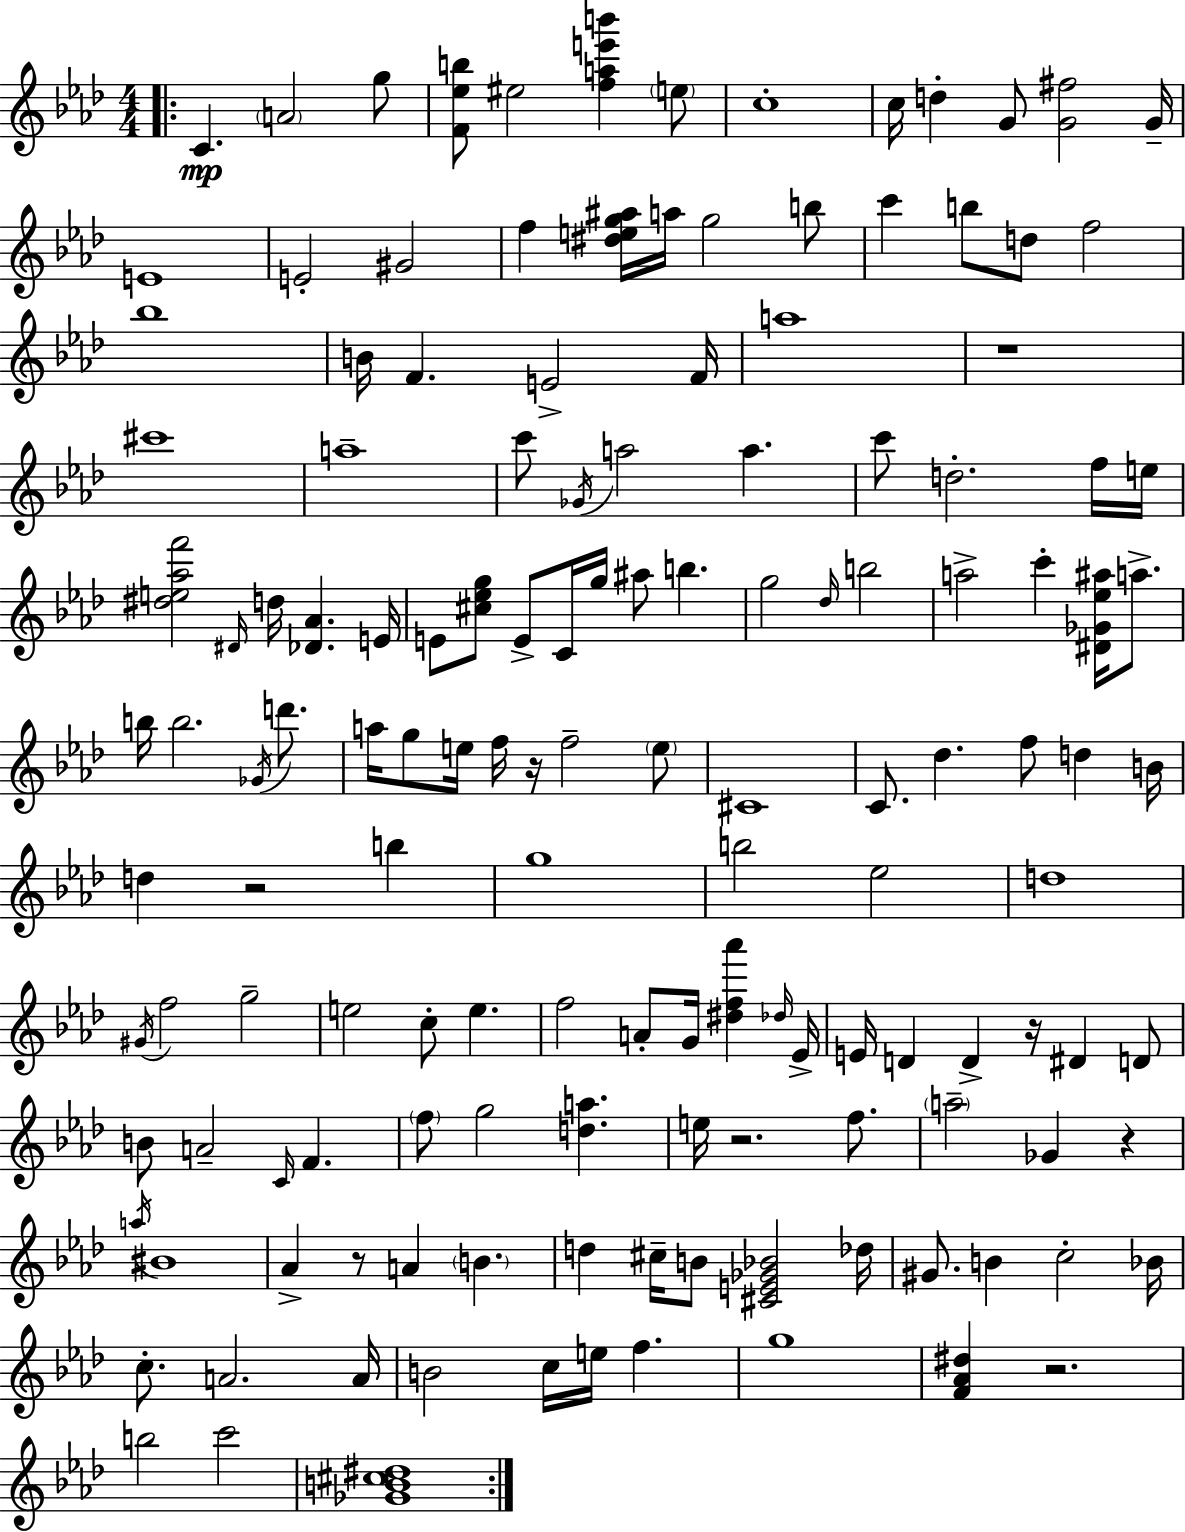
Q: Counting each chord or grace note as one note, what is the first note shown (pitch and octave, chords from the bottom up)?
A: C4